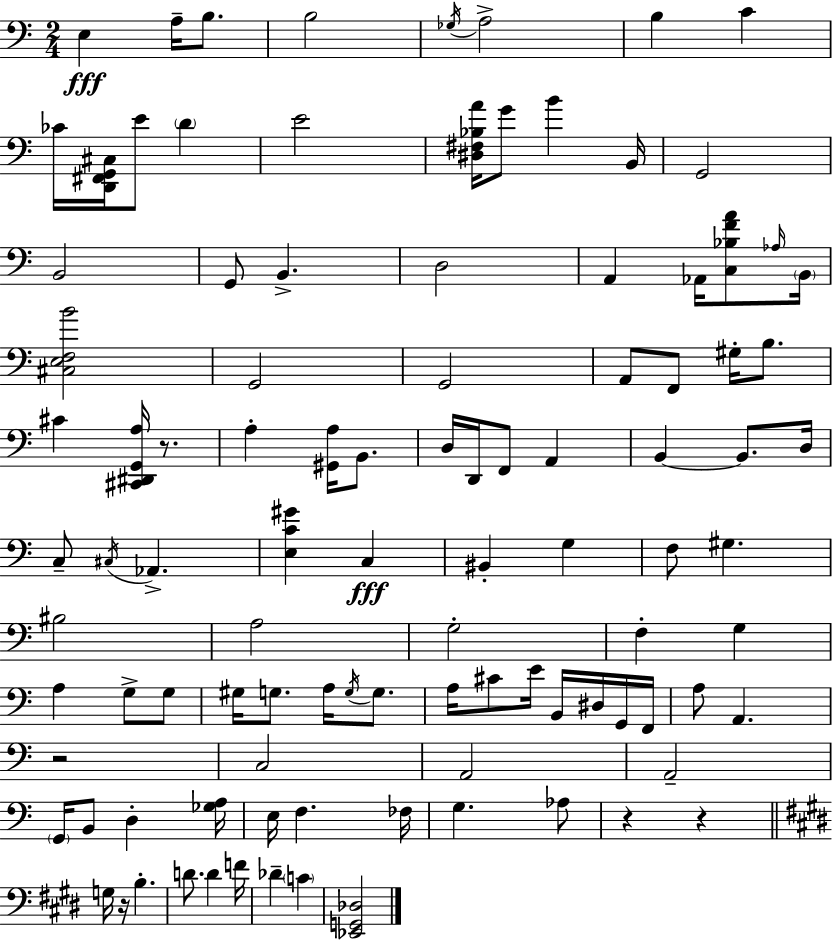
X:1
T:
M:2/4
L:1/8
K:C clef=bass
!fff!E,2 !tenuto!A,/2 B,3/2 | B,4 | {/_G,/2} !accent!A,4 | B,2 C2 |
_C/2 [D,,^F,,G,,^C,]/2 E D2 | E4 | [^D,^F,_B,A]/2 G =B2 =B,,/2 | G,,4 |
B,,4 | G,, !accent!B,,3 | D,4 | A,,2 _A,,/2 [C,_B,F=A] {_A,/2} =B,,/2 |
[^C,E,F,B]4 | G,,4 | G,,4 | A,, F,, .^G,/2 B,3/2 |
^C2 [^C,,^D,,G,,A,]/2 z3/2 | .A,2 [^G,,A,]/2 B,,3/2 | D,/2 D,,/2 F,, A,,2 | B,,2- B,,3/2 D,/2 |
!tenuto!C, {/^C,/2} !accent!_A,,3 | [E,C^G]2 !fff!C,2 | .^B,,2 G,2 | F, ^G,3 |
^B,4 | A,4 | .G,4 | .F,2 G,2 |
A,2 !accent!G, G, | ^G,/2 =G,3/2 A,/2 {/=G,/2} =G,3/2 | A,/2 ^C E/2 B,,/2 ^D,/2 G,,/2 F,,/2 | A, A,,3 |
z4 | C,4 | A,,4 | !tenuto!A,,4 |
G,,/2 B,, .D,2 [_G,A,]/2 | E,/2 F,3 _F,/2 | G,3 _A, | z2 z2 ||
K:E clef=bass
=G,/2 z/2 .B,3 | =D3/2 =D2 =F/2 | !tenuto!_D2 =C2 | [_E,,=G,,_D,]4 |]